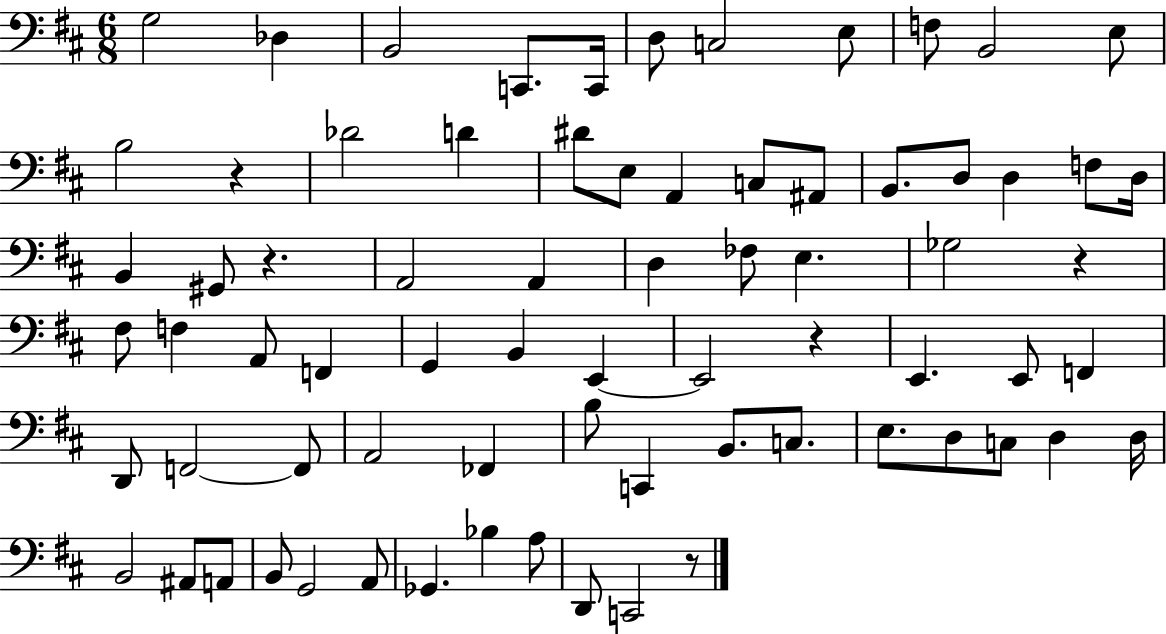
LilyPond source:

{
  \clef bass
  \numericTimeSignature
  \time 6/8
  \key d \major
  g2 des4 | b,2 c,8. c,16 | d8 c2 e8 | f8 b,2 e8 | \break b2 r4 | des'2 d'4 | dis'8 e8 a,4 c8 ais,8 | b,8. d8 d4 f8 d16 | \break b,4 gis,8 r4. | a,2 a,4 | d4 fes8 e4. | ges2 r4 | \break fis8 f4 a,8 f,4 | g,4 b,4 e,4~ | e,2 r4 | e,4. e,8 f,4 | \break d,8 f,2~ f,8 | a,2 fes,4 | b8 c,4 b,8. c8. | e8. d8 c8 d4 d16 | \break b,2 ais,8 a,8 | b,8 g,2 a,8 | ges,4. bes4 a8 | d,8 c,2 r8 | \break \bar "|."
}